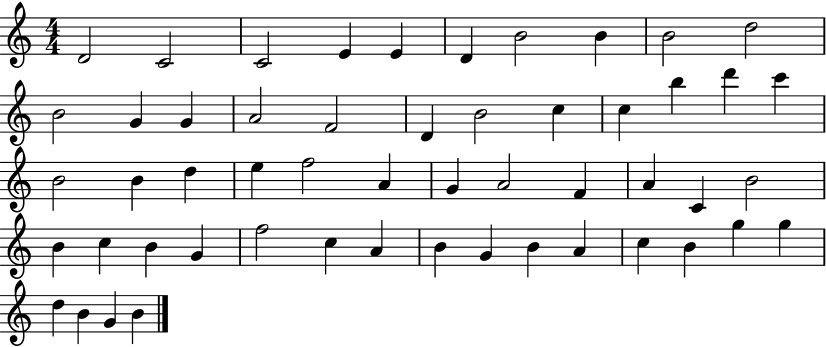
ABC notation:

X:1
T:
M:4/4
L:1/8
K:C
D4 C4 | C4 E2 E2 | D2 B4 B2 | B4 d4 |
B4 G2 G2 | A4 F4 | D2 B4 c2 | c2 b2 d'2 c'2 |
B4 B2 d2 | e2 f4 A2 | G2 A4 F2 | A2 C2 B4 |
B2 c2 B2 G2 | f4 c2 A2 | B2 G2 B2 A2 | c2 B2 g2 g2 |
d2 B2 G2 B2 |]